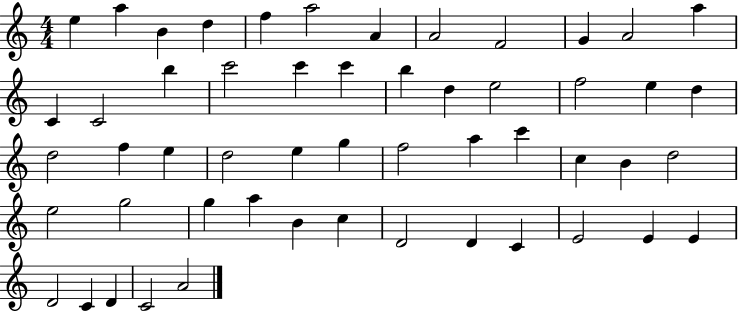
{
  \clef treble
  \numericTimeSignature
  \time 4/4
  \key c \major
  e''4 a''4 b'4 d''4 | f''4 a''2 a'4 | a'2 f'2 | g'4 a'2 a''4 | \break c'4 c'2 b''4 | c'''2 c'''4 c'''4 | b''4 d''4 e''2 | f''2 e''4 d''4 | \break d''2 f''4 e''4 | d''2 e''4 g''4 | f''2 a''4 c'''4 | c''4 b'4 d''2 | \break e''2 g''2 | g''4 a''4 b'4 c''4 | d'2 d'4 c'4 | e'2 e'4 e'4 | \break d'2 c'4 d'4 | c'2 a'2 | \bar "|."
}